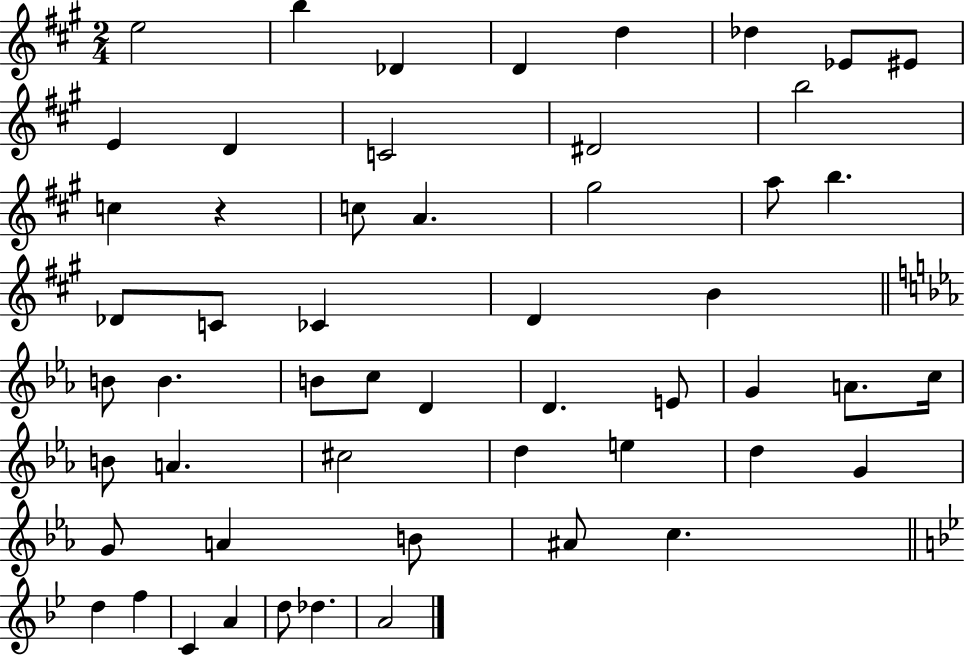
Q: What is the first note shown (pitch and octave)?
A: E5